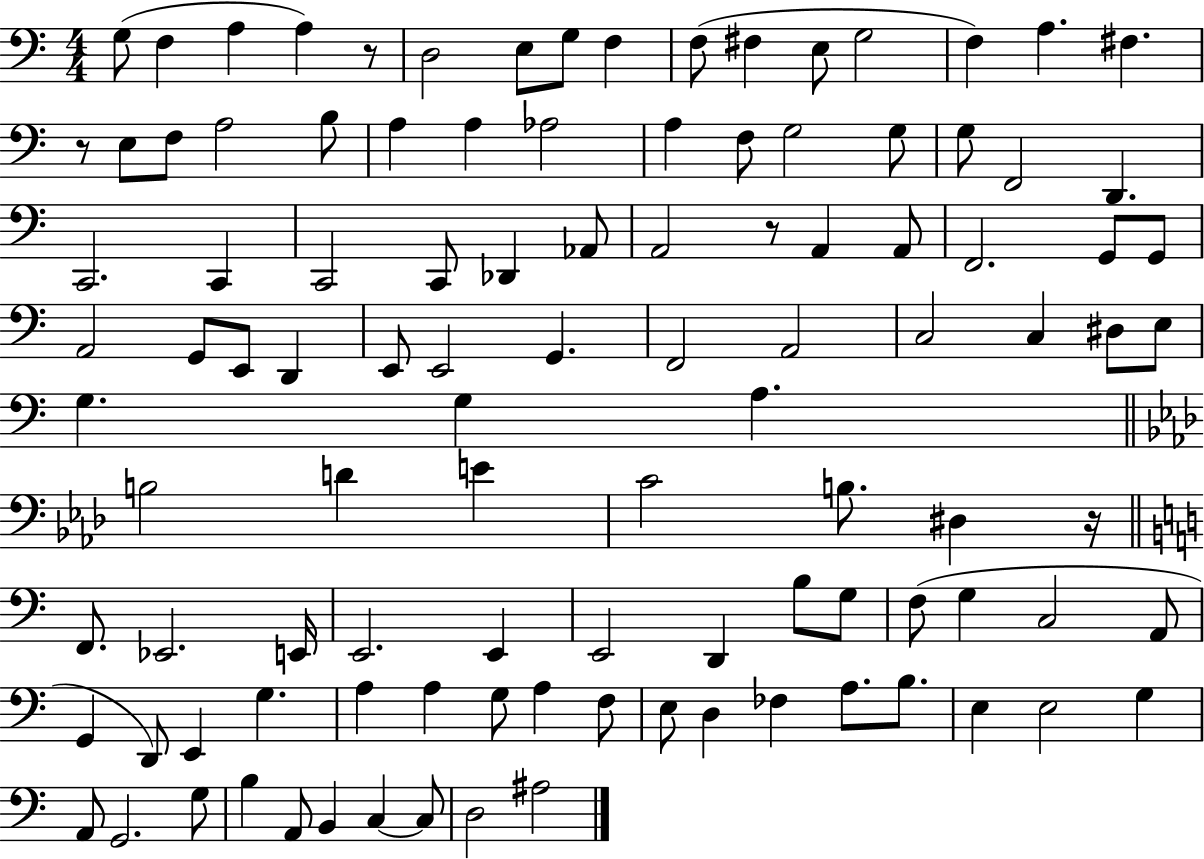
G3/e F3/q A3/q A3/q R/e D3/h E3/e G3/e F3/q F3/e F#3/q E3/e G3/h F3/q A3/q. F#3/q. R/e E3/e F3/e A3/h B3/e A3/q A3/q Ab3/h A3/q F3/e G3/h G3/e G3/e F2/h D2/q. C2/h. C2/q C2/h C2/e Db2/q Ab2/e A2/h R/e A2/q A2/e F2/h. G2/e G2/e A2/h G2/e E2/e D2/q E2/e E2/h G2/q. F2/h A2/h C3/h C3/q D#3/e E3/e G3/q. G3/q A3/q. B3/h D4/q E4/q C4/h B3/e. D#3/q R/s F2/e. Eb2/h. E2/s E2/h. E2/q E2/h D2/q B3/e G3/e F3/e G3/q C3/h A2/e G2/q D2/e E2/q G3/q. A3/q A3/q G3/e A3/q F3/e E3/e D3/q Fb3/q A3/e. B3/e. E3/q E3/h G3/q A2/e G2/h. G3/e B3/q A2/e B2/q C3/q C3/e D3/h A#3/h